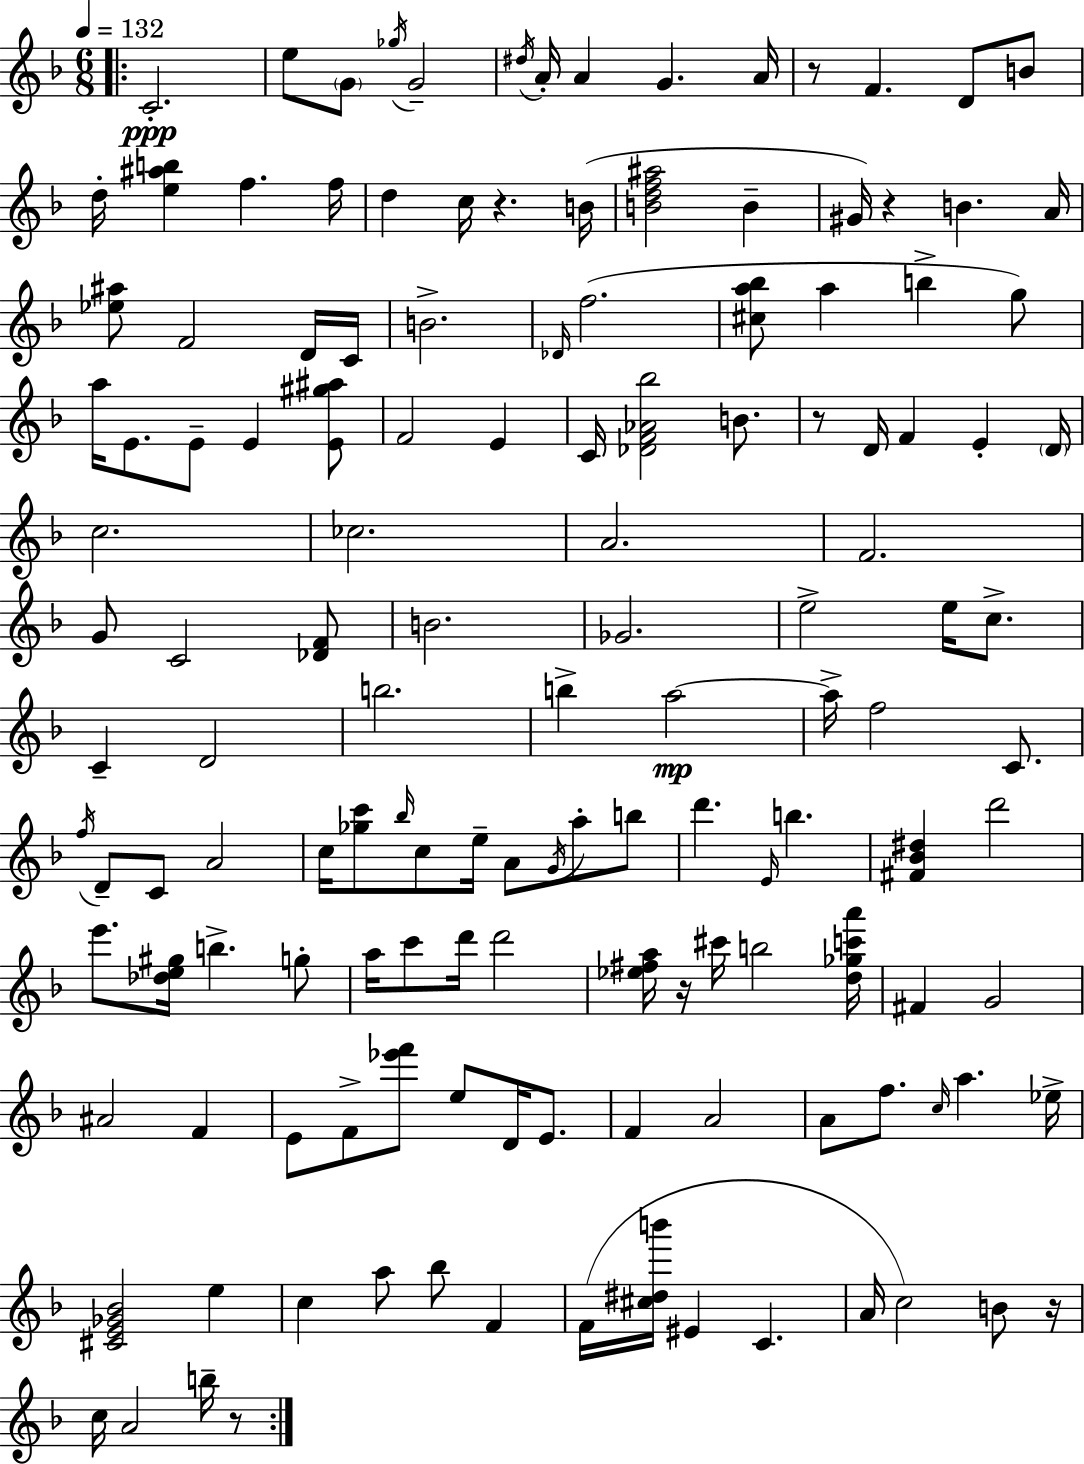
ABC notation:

X:1
T:
M:6/8
L:1/8
Q:1/4=132
K:Dm
|: !ppp!.C6 | e G {/_g/2} !tenuto!=G4 | {/^d/2} .A/2 A2 G3 A/2 | z F3 D =B |
.d/2 [e^a=b]2 f3 f/2 | d2 c/2 z3 (=B/2 | [=Bdf^a]4 !tenuto!=B2 | ^G/2) z2 =B3 A/2 |
[_e^a] F4 D/2 C/2 | !accent!=B6 | {_D/2} (f6 | [^cab] a2 !accent!=b2 g) |
a/2 E3/2 !tenuto!E E2 [E^g^a] | F4 E2 | C/2 [_DF_Ab]4 =B3/2 | z D/2 F2 .E2 D/2 |
c6 | _c6 | A6 | F6 |
G C4 [_DF] | =B6 | _G6 | !accent!e4 e/2 !accent!c3/2 |
!tenuto!C2 D4 | =b6 | !accent!=b2 !mp!a4- | !accent!a/2 f4 C3/2 |
{/f/2} !tenuto!D C A4 | c/2 [_gc'] {b/2} c !tenuto!e/2 A {/=G/2} .a =b | d'3 {E/2} =b3 | [^FB^d]2 =d'4 |
e'3/2 [_de^g]/2 !accent!=b3 .=g | a/2 c' d'/2 d'4 | [_e^fa]/2 z/2 ^c'/2 =b4 [d_g=c'a']/2 | ^F2 G4 |
^A4 F2 | E !accent!F [_e'f'] =e D/2 =E3/2 | F2 A4 | A f3/2 {c/2} a3 !accent!_e/2 |
[^CE_GB]4 e2 | c2 a b F2 | (F/2 [^c^d=b']/2 ^E2 =C3 | A/2 c4) =B z/2 |
c/2 A4 !tenuto!=b/2 z :|